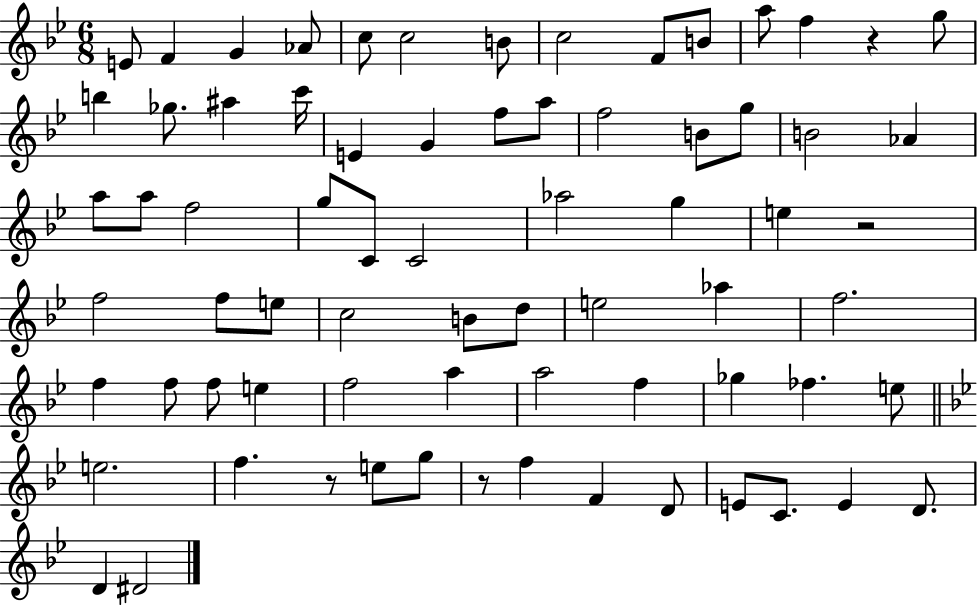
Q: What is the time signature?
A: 6/8